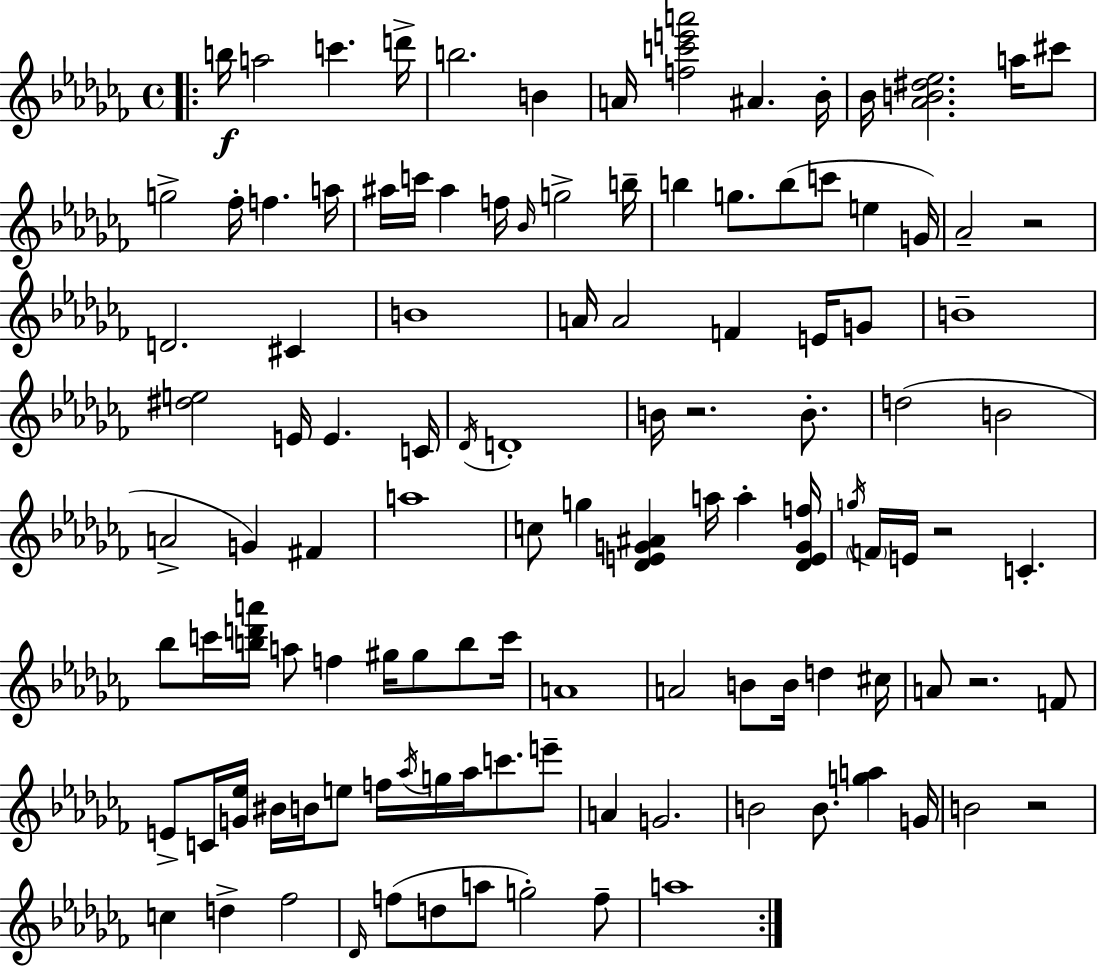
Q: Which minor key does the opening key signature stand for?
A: Ab minor